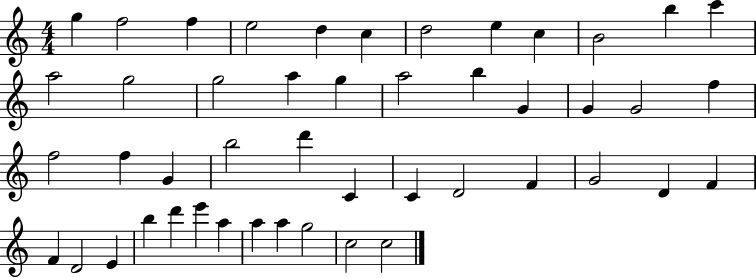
X:1
T:
M:4/4
L:1/8
K:C
g2 f4 f2 | e4 d2 c2 | d4 e2 c2 | B4 b2 c'2 |
a4 g4 | g4 a2 g2 | a4 b2 G2 | G2 G4 f2 |
f4 f2 G2 | b4 d'2 C2 | C2 D4 F2 | G4 D2 F2 |
F2 D4 E2 | b2 d'2 e'2 a2 | a2 a2 g4 | c4 c4 |]